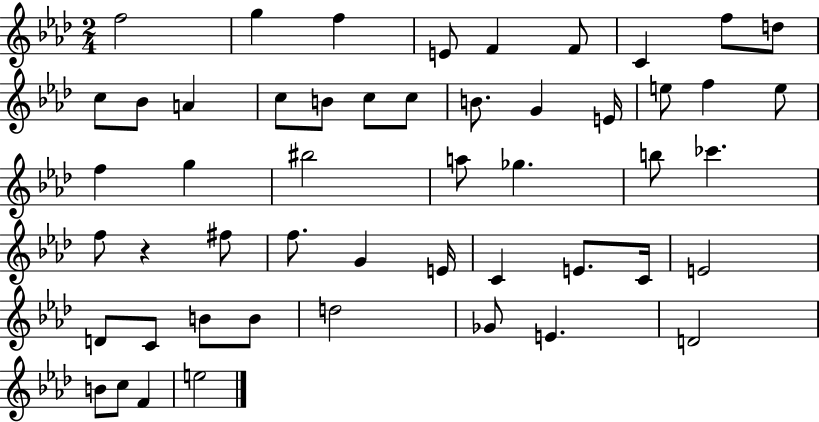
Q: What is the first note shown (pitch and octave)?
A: F5